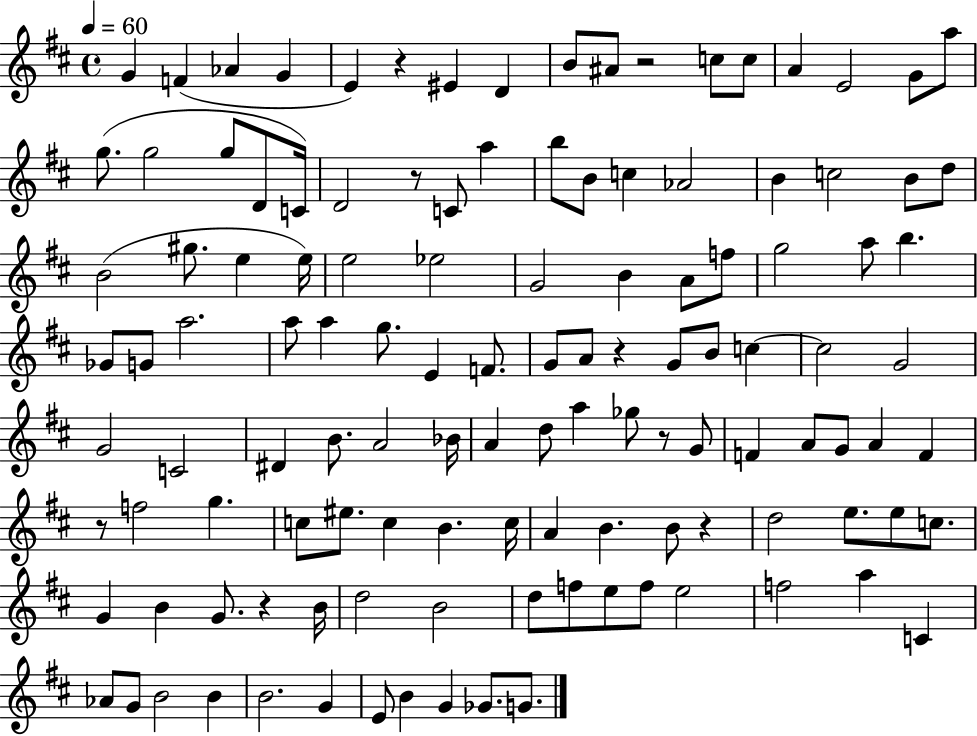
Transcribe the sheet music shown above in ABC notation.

X:1
T:
M:C
L:1/8
Q:1/4=60
K:D
G2 (=F2 _A2 G2 | E2) z2 ^E2 D2 | B ^A z4 =c =c | A2 E4 G a |
(g3/2 g4 g D =C/2) | D4 z =C a2 | b B =c2 _A4 | B2 =c4 B d |
(B4 ^g3/2 e2 e/2) | e4 _e4 | G4 B2 A =f | g4 a b3 |
_G =G a6 | a a2 g3/2 E2 =F3/2 | G A z2 G B =c2- | =c4 G4 |
G4 =C4 | ^D2 B3/2 A4 _B/2 | A2 d a2 _g z =G | =F2 A G A2 =F2 |
z =f4 g3 | =c ^e3/2 =c2 B3 =c/2 | A2 B3 B z2 | d4 e3/2 e =c3/2 |
G2 B2 G3/2 z2 B/2 | d4 B4 | d =f e =f e4 | =f4 a2 =C2 |
_A G B4 B2 | B6 G2 | E B2 G2 _G3/2 =G3/2 |]